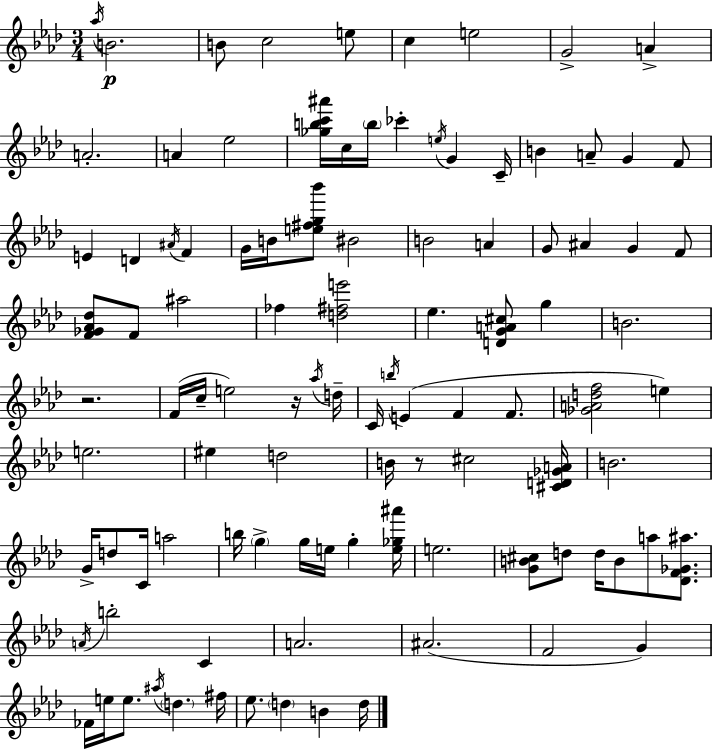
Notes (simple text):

{Ab5/s} B4/h. B4/e C5/h E5/e C5/q E5/h G4/h A4/q A4/h. A4/q Eb5/h [Gb5,B5,C6,A#6]/s C5/s B5/s Cb6/q {E5/s} G4/q C4/s B4/q A4/e G4/q F4/e E4/q D4/q {A#4/s} F4/q G4/s B4/s [E5,F#5,G5,Bb6]/e B#4/h B4/h A4/q G4/e A#4/q G4/q F4/e [F4,Gb4,Ab4,Db5]/e F4/e A#5/h Fb5/q [D5,F#5,E6]/h Eb5/q. [D4,G4,A4,C#5]/e G5/q B4/h. R/h. F4/s C5/s E5/h R/s {Ab5/s} D5/s C4/s {B5/s} E4/q F4/q F4/e. [Gb4,A4,D5,F5]/h E5/q E5/h. E#5/q D5/h B4/s R/e C#5/h [C#4,D4,Gb4,A4]/s B4/h. G4/s D5/e C4/s A5/h B5/s G5/q G5/s E5/s G5/q [E5,Gb5,A#6]/s E5/h. [G4,B4,C#5]/e D5/e D5/s B4/e A5/e [Db4,F4,Gb4,A#5]/e. {A4/s} B5/h C4/q A4/h. A#4/h. F4/h G4/q Fb4/s E5/s E5/e. {A#5/s} D5/q. F#5/s Eb5/e. D5/q B4/q D5/s